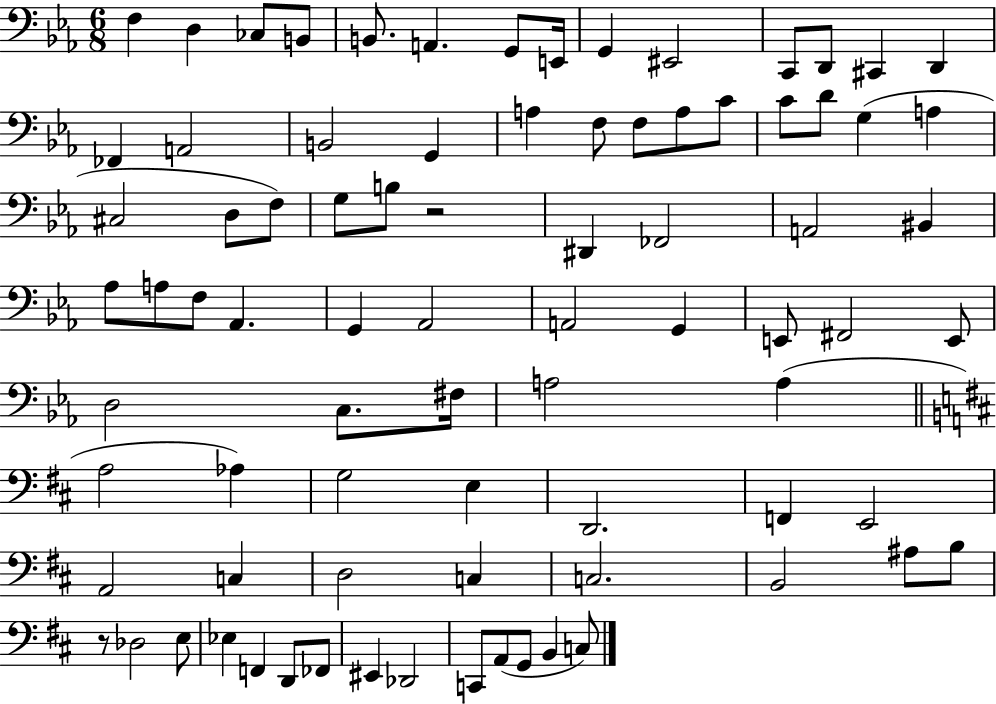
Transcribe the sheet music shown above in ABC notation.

X:1
T:
M:6/8
L:1/8
K:Eb clef=bass
F,2 D,2 _C, =B,, | =B,,3/2 =A,,3 G,, =E,,/2 | G,,2 ^E,,4 | C,, D,, ^C,,2 D,,2 |
_F,,2 =A,,4 | =B,,4 G,,2 | =A,2 F, F, =A, C | C D (G,2 =A,2 |
^C,4 D, F,) | G, =B, z4 | ^D,,2 _F,,4 | =A,,4 ^B,,2 |
A, =A, F, _A,,3 | G,,2 A,,4 | =A,,4 G,,2 | =E,, ^F,,4 =E,, |
D,4 C,3/2 ^F,/2 | =A,4 (=A,2 ||
K:D clef=bass
A,4 _A,2) | G,4 E,2 | D,,6 | =F,,2 E,,4 |
A,,4 =C,2 | D,4 =C,2 | =C,6 | B,,4 ^A, B, |
z _D,4 E, | _E,2 =F,,2 D,, _F,, | ^E,,2 _D,,4 | =C,, (A,, G,, B,,2 =C,) |]